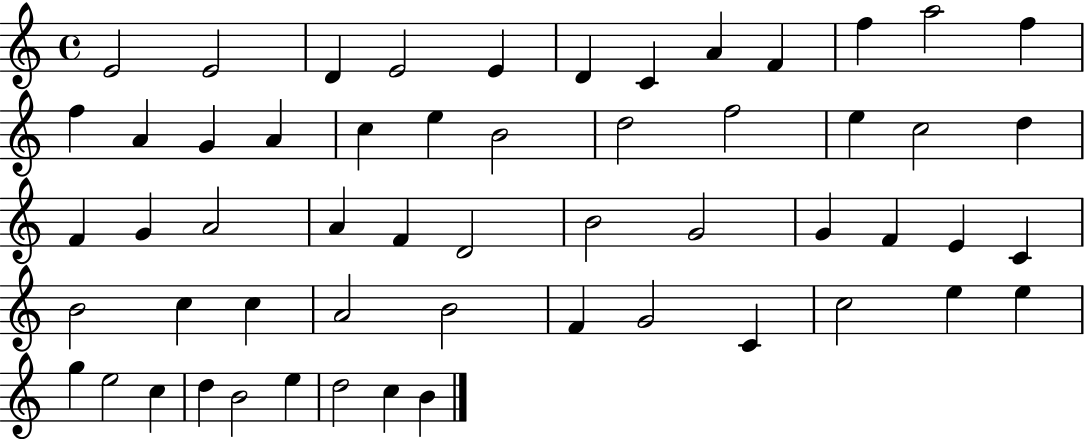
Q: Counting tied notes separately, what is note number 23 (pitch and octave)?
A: C5